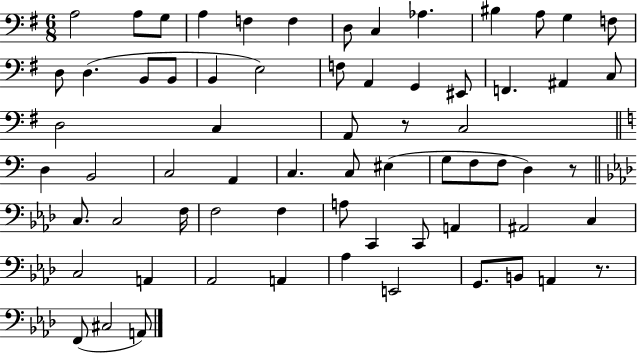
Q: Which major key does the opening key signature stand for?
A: G major